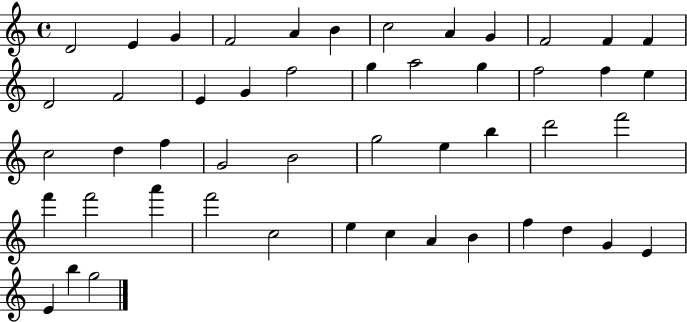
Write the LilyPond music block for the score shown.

{
  \clef treble
  \time 4/4
  \defaultTimeSignature
  \key c \major
  d'2 e'4 g'4 | f'2 a'4 b'4 | c''2 a'4 g'4 | f'2 f'4 f'4 | \break d'2 f'2 | e'4 g'4 f''2 | g''4 a''2 g''4 | f''2 f''4 e''4 | \break c''2 d''4 f''4 | g'2 b'2 | g''2 e''4 b''4 | d'''2 f'''2 | \break f'''4 f'''2 a'''4 | f'''2 c''2 | e''4 c''4 a'4 b'4 | f''4 d''4 g'4 e'4 | \break e'4 b''4 g''2 | \bar "|."
}